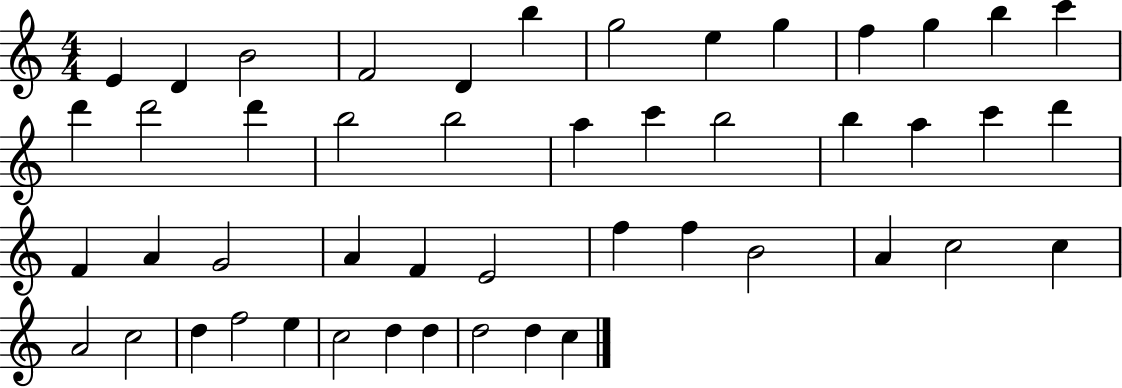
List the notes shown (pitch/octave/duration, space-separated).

E4/q D4/q B4/h F4/h D4/q B5/q G5/h E5/q G5/q F5/q G5/q B5/q C6/q D6/q D6/h D6/q B5/h B5/h A5/q C6/q B5/h B5/q A5/q C6/q D6/q F4/q A4/q G4/h A4/q F4/q E4/h F5/q F5/q B4/h A4/q C5/h C5/q A4/h C5/h D5/q F5/h E5/q C5/h D5/q D5/q D5/h D5/q C5/q